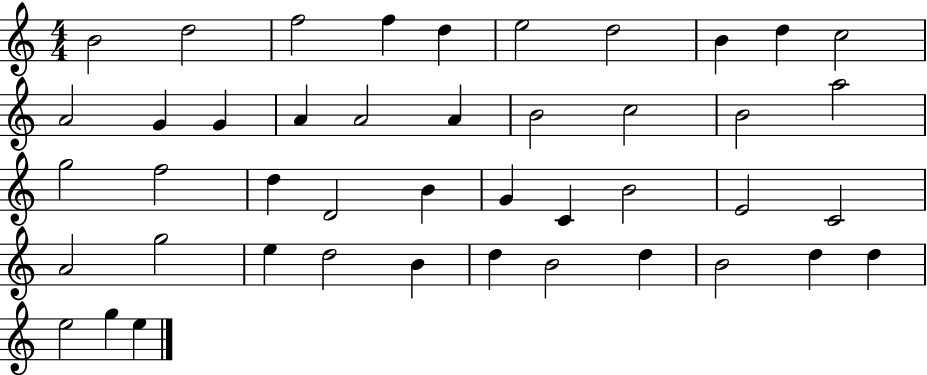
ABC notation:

X:1
T:
M:4/4
L:1/8
K:C
B4 d4 | f4 f2 d2 | e4 d4 | B2 d2 c4 |
A4 G2 G2 | A2 A4 A2 | B4 c4 | B4 a4 |
g4 f4 | d2 D4 B2 | G2 C2 B4 | E4 C4 |
A4 g4 | e2 d4 B2 | d2 B4 d2 | B4 d2 d2 |
e4 g2 e2 |]